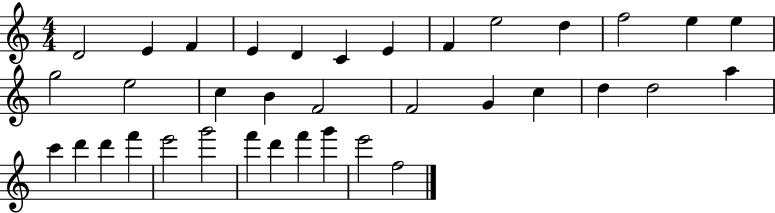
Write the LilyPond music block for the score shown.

{
  \clef treble
  \numericTimeSignature
  \time 4/4
  \key c \major
  d'2 e'4 f'4 | e'4 d'4 c'4 e'4 | f'4 e''2 d''4 | f''2 e''4 e''4 | \break g''2 e''2 | c''4 b'4 f'2 | f'2 g'4 c''4 | d''4 d''2 a''4 | \break c'''4 d'''4 d'''4 f'''4 | e'''2 g'''2 | f'''4 d'''4 f'''4 g'''4 | e'''2 f''2 | \break \bar "|."
}